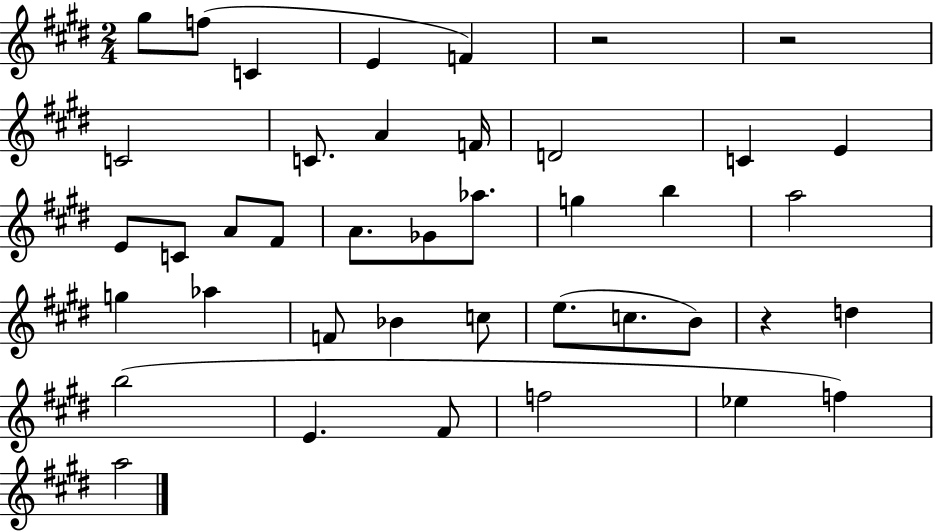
{
  \clef treble
  \numericTimeSignature
  \time 2/4
  \key e \major
  gis''8 f''8( c'4 | e'4 f'4) | r2 | r2 | \break c'2 | c'8. a'4 f'16 | d'2 | c'4 e'4 | \break e'8 c'8 a'8 fis'8 | a'8. ges'8 aes''8. | g''4 b''4 | a''2 | \break g''4 aes''4 | f'8 bes'4 c''8 | e''8.( c''8. b'8) | r4 d''4 | \break b''2( | e'4. fis'8 | f''2 | ees''4 f''4) | \break a''2 | \bar "|."
}